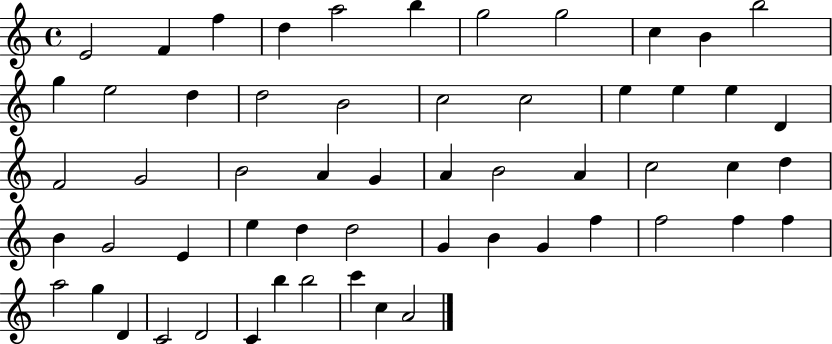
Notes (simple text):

E4/h F4/q F5/q D5/q A5/h B5/q G5/h G5/h C5/q B4/q B5/h G5/q E5/h D5/q D5/h B4/h C5/h C5/h E5/q E5/q E5/q D4/q F4/h G4/h B4/h A4/q G4/q A4/q B4/h A4/q C5/h C5/q D5/q B4/q G4/h E4/q E5/q D5/q D5/h G4/q B4/q G4/q F5/q F5/h F5/q F5/q A5/h G5/q D4/q C4/h D4/h C4/q B5/q B5/h C6/q C5/q A4/h